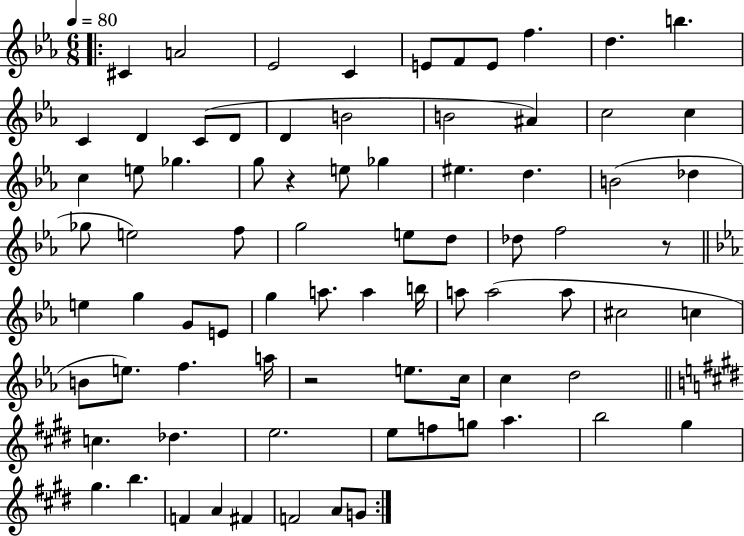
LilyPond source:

{
  \clef treble
  \numericTimeSignature
  \time 6/8
  \key ees \major
  \tempo 4 = 80
  \repeat volta 2 { \bar ".|:" cis'4 a'2 | ees'2 c'4 | e'8 f'8 e'8 f''4. | d''4. b''4. | \break c'4 d'4 c'8( d'8 | d'4 b'2 | b'2 ais'4) | c''2 c''4 | \break c''4 e''8 ges''4. | g''8 r4 e''8 ges''4 | eis''4. d''4. | b'2( des''4 | \break ges''8 e''2) f''8 | g''2 e''8 d''8 | des''8 f''2 r8 | \bar "||" \break \key ees \major e''4 g''4 g'8 e'8 | g''4 a''8. a''4 b''16 | a''8 a''2( a''8 | cis''2 c''4 | \break b'8 e''8.) f''4. a''16 | r2 e''8. c''16 | c''4 d''2 | \bar "||" \break \key e \major c''4. des''4. | e''2. | e''8 f''8 g''8 a''4. | b''2 gis''4 | \break gis''4. b''4. | f'4 a'4 fis'4 | f'2 a'8 g'8 | }
}